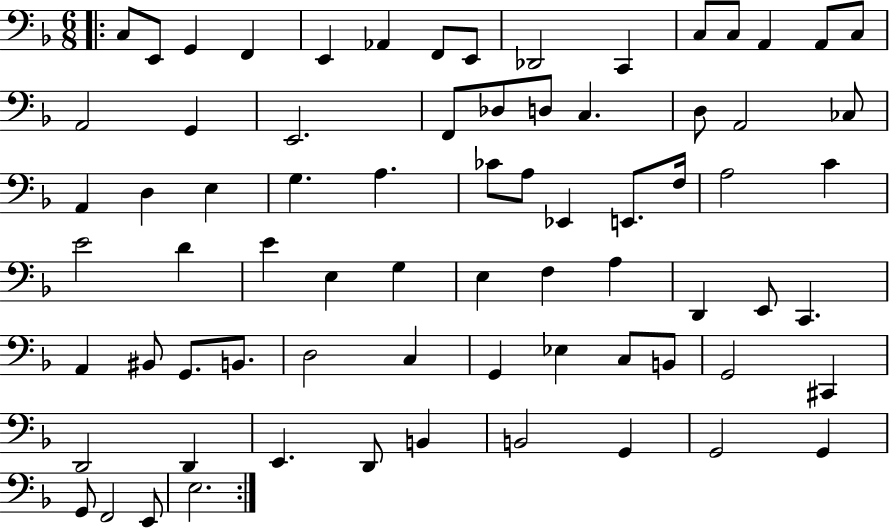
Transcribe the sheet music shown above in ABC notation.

X:1
T:
M:6/8
L:1/8
K:F clef=bass
|: C, E,, G,,2 F,,2 | E,,2 _A,,2 F,, E,, | _D,,4 C,,2 | C, C, A,,2 A,, C, |
A,,4 G,,2 | E,,6 | F,, _D, =D, C,3 | D, A,,4 _C, |
A,,2 D,2 E,2 | G,3 A,3 | _C A, _E,,2 =E,,3/2 F,/2 | A,4 C2 |
E4 D2 | E2 E,2 G,2 | E,2 F,2 A,2 | D,,2 E,, C,,3 |
A,,2 ^B,, G,,3/2 =B,,3/2 | D,4 C,2 | G,,2 _E,2 C, =B,, | G,,4 ^C,,2 |
D,,4 D,,2 | E,,3 D,, =B,,2 | =B,,4 G,,2 | G,,4 G,,2 |
G,, F,,4 E,, | E,6 :|